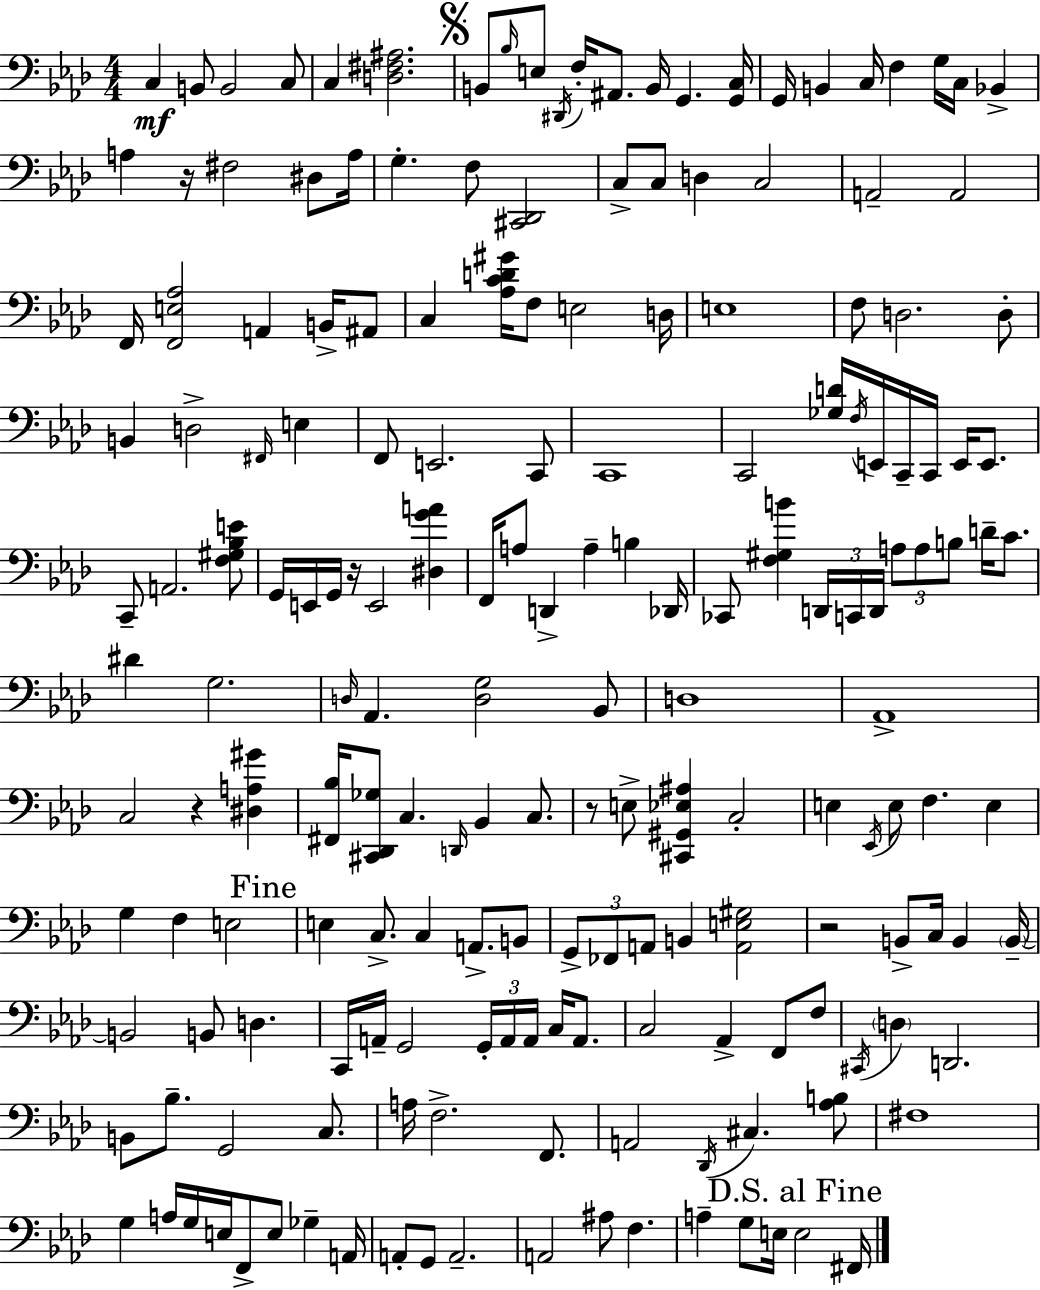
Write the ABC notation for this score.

X:1
T:
M:4/4
L:1/8
K:Fm clef=bass
!mf!C,2 =B,, =B,,4 C, | C,2 [=D,^F,^A,]6 !segno!| =B,, {_B,/2} =E, {/^D,,/2} .F,/2 ^A,,3/2 =B,,/2 G,,3 [G,,C,]/2 | G,,/2 =B,,2 C,/2 F,2 G,/2 C,/2 !accent!_B,,2 |
=A,2 z/2 ^F,4 ^D, =A,/2 | .G,3 F, [^C,,D,,]4 | !accent!C, C, =D,2 C,4 | !tenuto!=A,,4 =A,,4 |
F,,/2 [F,,=E,A,]4 =A,,2 !accent!=B,,/2 ^A,, | C,2 [A,C=D^G]/2 F, =E,4 =D,/2 | =E,8 | F, =D,6 .=D, |
=B,,2 !accent!=D,4 {^F,,/2} =E,2 | F,, =E,,6 C,, | C,,8 | C,,4 [_G,=D]/2 {/F,/2} =E,,/2 !tenuto!C,,/2 C,,/2 =E,,/2 =E,,3/2 |
!tenuto!C,, =A,,6 [F,^G,B,=E] | G,,/2 =E,,/2 G,,/2 z/2 =E,,4 [^D,G=A]2 | F,,/2 =A, !accent!=D,,2 !tenuto!=A,2 =B,2 _D,,/2 | _C,, [F,^G,=B]2 (3=D,,/2 =C,,/2 =D,,/2 (3=A, =A, =B, !tenuto!=D/2 =C3/2 |
^D2 G,6 | {=D,/2} A,,3 [=D,G,]4 B,, | =D,8 | !accent!A,,8 |
C,4 z2 [^D,=A,^G]2 | [^F,,B,]/2 [^C,,D,,_G,] =C,3 {=D,,/2} B,,2 =C,3/2 | z !accent!=E, [^C,,^G,,_E,^A,]2 .=C,4 | =E,2 {/_E,,/2} =E, F,3 =E,2 |
G,2 F,2 =E,4 "^Fine"| =E,2 !accent!C,3/2 C,2 !accent!=A,,3/2 =B,, | (3!accent!G,, _F,, =A,, =B,,2 [=A,,=E,^G,]4 | z4 !accent!=B,, C,/2 =B,,2 !tenuto!=B,,/2- |
=B,,4 =B,, =D,3 | C,,/2 !tenuto!=A,,/2 G,,4 (3.G,,/2 =A,,/2 =A,,/2 C,/2 =A,,3/2 | C,4 !accent!A,,2 F,, F, | {/^C,,/2} =D,2 =D,,6 |
=B,, !tenuto!_B,3/2 G,,4 C,3/2 | =A,/2 !accent!F,6 F,,3/2 | =A,,4 {/D,,/2} ^C,3 [_A,=B,] | ^F,8 |
G,2 =A,/2 G,/2 =E,/2 !accent!F,, =E, !tenuto!_G,2 =A,,/2 | .=A,, G,, !tenuto!=A,,6 | =A,,4 ^A, F,3 | !tenuto!=A,2 G, =E,/2 =E,4 ^F,,/2 "^D.S. al Fine"|]